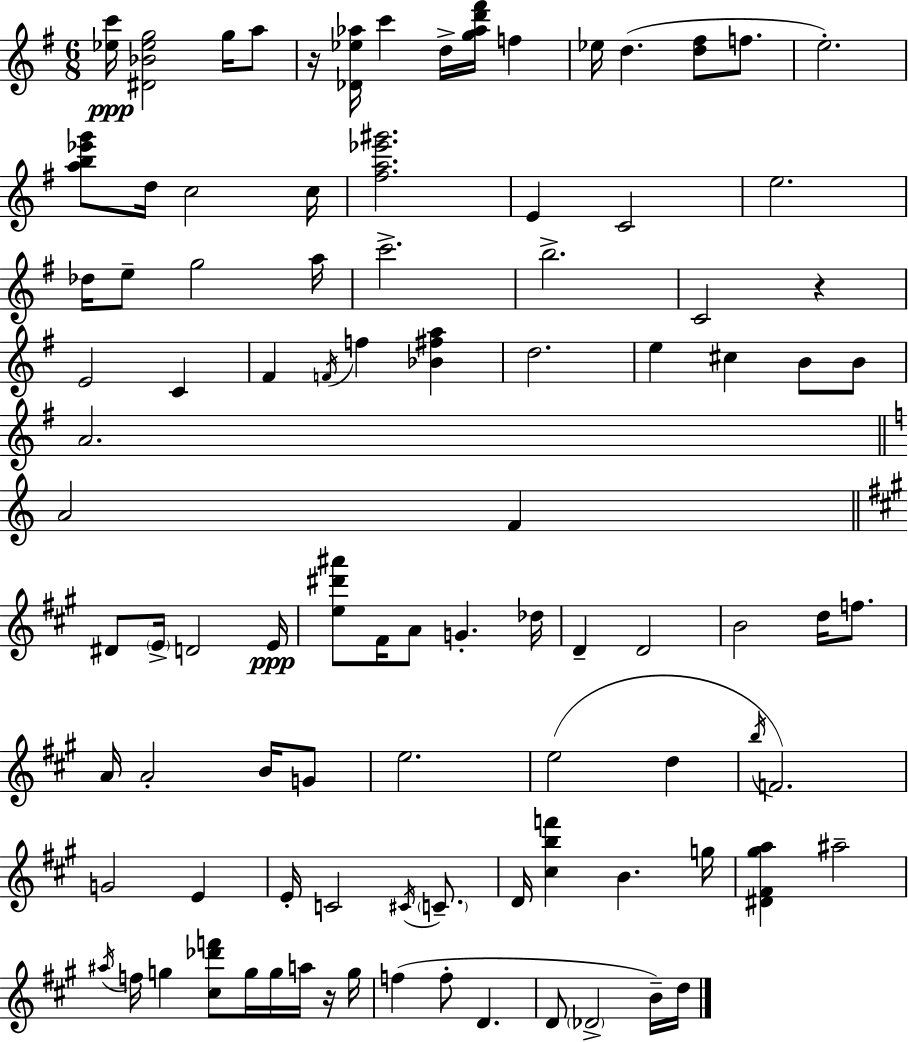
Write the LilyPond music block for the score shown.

{
  \clef treble
  \numericTimeSignature
  \time 6/8
  \key g \major
  <ees'' c'''>16\ppp <dis' bes' ees'' g''>2 g''16 a''8 | r16 <des' ees'' aes''>16 c'''4 d''16-> <g'' aes'' d''' fis'''>16 f''4 | ees''16 d''4.( <d'' fis''>8 f''8. | e''2.-.) | \break <a'' b'' ees''' g'''>8 d''16 c''2 c''16 | <fis'' a'' ees''' gis'''>2. | e'4 c'2 | e''2. | \break des''16 e''8-- g''2 a''16 | c'''2.-> | b''2.-> | c'2 r4 | \break e'2 c'4 | fis'4 \acciaccatura { f'16 } f''4 <bes' fis'' a''>4 | d''2. | e''4 cis''4 b'8 b'8 | \break a'2. | \bar "||" \break \key c \major a'2 f'4 | \bar "||" \break \key a \major dis'8 \parenthesize e'16-> d'2 e'16\ppp | <e'' dis''' ais'''>8 fis'16 a'8 g'4.-. des''16 | d'4-- d'2 | b'2 d''16 f''8. | \break a'16 a'2-. b'16 g'8 | e''2. | e''2( d''4 | \acciaccatura { b''16 } f'2.) | \break g'2 e'4 | e'16-. c'2 \acciaccatura { cis'16 } \parenthesize c'8.-- | d'16 <cis'' b'' f'''>4 b'4. g''16 | <dis' fis' gis'' a''>4 ais''2-- | \break \acciaccatura { ais''16 } f''16 g''4 <cis'' des''' f'''>8 g''16 g''16 a''16 r16 g''16 | f''4( f''8-. d'4. | d'8 \parenthesize des'2-> b'16--) d''16 | \bar "|."
}